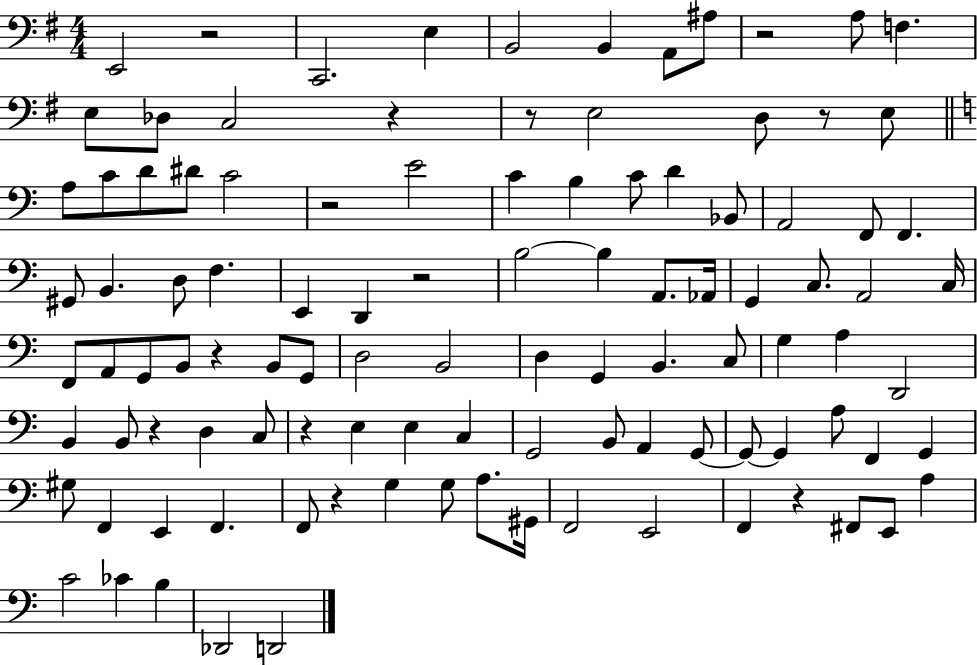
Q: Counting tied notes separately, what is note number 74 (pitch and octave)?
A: G2